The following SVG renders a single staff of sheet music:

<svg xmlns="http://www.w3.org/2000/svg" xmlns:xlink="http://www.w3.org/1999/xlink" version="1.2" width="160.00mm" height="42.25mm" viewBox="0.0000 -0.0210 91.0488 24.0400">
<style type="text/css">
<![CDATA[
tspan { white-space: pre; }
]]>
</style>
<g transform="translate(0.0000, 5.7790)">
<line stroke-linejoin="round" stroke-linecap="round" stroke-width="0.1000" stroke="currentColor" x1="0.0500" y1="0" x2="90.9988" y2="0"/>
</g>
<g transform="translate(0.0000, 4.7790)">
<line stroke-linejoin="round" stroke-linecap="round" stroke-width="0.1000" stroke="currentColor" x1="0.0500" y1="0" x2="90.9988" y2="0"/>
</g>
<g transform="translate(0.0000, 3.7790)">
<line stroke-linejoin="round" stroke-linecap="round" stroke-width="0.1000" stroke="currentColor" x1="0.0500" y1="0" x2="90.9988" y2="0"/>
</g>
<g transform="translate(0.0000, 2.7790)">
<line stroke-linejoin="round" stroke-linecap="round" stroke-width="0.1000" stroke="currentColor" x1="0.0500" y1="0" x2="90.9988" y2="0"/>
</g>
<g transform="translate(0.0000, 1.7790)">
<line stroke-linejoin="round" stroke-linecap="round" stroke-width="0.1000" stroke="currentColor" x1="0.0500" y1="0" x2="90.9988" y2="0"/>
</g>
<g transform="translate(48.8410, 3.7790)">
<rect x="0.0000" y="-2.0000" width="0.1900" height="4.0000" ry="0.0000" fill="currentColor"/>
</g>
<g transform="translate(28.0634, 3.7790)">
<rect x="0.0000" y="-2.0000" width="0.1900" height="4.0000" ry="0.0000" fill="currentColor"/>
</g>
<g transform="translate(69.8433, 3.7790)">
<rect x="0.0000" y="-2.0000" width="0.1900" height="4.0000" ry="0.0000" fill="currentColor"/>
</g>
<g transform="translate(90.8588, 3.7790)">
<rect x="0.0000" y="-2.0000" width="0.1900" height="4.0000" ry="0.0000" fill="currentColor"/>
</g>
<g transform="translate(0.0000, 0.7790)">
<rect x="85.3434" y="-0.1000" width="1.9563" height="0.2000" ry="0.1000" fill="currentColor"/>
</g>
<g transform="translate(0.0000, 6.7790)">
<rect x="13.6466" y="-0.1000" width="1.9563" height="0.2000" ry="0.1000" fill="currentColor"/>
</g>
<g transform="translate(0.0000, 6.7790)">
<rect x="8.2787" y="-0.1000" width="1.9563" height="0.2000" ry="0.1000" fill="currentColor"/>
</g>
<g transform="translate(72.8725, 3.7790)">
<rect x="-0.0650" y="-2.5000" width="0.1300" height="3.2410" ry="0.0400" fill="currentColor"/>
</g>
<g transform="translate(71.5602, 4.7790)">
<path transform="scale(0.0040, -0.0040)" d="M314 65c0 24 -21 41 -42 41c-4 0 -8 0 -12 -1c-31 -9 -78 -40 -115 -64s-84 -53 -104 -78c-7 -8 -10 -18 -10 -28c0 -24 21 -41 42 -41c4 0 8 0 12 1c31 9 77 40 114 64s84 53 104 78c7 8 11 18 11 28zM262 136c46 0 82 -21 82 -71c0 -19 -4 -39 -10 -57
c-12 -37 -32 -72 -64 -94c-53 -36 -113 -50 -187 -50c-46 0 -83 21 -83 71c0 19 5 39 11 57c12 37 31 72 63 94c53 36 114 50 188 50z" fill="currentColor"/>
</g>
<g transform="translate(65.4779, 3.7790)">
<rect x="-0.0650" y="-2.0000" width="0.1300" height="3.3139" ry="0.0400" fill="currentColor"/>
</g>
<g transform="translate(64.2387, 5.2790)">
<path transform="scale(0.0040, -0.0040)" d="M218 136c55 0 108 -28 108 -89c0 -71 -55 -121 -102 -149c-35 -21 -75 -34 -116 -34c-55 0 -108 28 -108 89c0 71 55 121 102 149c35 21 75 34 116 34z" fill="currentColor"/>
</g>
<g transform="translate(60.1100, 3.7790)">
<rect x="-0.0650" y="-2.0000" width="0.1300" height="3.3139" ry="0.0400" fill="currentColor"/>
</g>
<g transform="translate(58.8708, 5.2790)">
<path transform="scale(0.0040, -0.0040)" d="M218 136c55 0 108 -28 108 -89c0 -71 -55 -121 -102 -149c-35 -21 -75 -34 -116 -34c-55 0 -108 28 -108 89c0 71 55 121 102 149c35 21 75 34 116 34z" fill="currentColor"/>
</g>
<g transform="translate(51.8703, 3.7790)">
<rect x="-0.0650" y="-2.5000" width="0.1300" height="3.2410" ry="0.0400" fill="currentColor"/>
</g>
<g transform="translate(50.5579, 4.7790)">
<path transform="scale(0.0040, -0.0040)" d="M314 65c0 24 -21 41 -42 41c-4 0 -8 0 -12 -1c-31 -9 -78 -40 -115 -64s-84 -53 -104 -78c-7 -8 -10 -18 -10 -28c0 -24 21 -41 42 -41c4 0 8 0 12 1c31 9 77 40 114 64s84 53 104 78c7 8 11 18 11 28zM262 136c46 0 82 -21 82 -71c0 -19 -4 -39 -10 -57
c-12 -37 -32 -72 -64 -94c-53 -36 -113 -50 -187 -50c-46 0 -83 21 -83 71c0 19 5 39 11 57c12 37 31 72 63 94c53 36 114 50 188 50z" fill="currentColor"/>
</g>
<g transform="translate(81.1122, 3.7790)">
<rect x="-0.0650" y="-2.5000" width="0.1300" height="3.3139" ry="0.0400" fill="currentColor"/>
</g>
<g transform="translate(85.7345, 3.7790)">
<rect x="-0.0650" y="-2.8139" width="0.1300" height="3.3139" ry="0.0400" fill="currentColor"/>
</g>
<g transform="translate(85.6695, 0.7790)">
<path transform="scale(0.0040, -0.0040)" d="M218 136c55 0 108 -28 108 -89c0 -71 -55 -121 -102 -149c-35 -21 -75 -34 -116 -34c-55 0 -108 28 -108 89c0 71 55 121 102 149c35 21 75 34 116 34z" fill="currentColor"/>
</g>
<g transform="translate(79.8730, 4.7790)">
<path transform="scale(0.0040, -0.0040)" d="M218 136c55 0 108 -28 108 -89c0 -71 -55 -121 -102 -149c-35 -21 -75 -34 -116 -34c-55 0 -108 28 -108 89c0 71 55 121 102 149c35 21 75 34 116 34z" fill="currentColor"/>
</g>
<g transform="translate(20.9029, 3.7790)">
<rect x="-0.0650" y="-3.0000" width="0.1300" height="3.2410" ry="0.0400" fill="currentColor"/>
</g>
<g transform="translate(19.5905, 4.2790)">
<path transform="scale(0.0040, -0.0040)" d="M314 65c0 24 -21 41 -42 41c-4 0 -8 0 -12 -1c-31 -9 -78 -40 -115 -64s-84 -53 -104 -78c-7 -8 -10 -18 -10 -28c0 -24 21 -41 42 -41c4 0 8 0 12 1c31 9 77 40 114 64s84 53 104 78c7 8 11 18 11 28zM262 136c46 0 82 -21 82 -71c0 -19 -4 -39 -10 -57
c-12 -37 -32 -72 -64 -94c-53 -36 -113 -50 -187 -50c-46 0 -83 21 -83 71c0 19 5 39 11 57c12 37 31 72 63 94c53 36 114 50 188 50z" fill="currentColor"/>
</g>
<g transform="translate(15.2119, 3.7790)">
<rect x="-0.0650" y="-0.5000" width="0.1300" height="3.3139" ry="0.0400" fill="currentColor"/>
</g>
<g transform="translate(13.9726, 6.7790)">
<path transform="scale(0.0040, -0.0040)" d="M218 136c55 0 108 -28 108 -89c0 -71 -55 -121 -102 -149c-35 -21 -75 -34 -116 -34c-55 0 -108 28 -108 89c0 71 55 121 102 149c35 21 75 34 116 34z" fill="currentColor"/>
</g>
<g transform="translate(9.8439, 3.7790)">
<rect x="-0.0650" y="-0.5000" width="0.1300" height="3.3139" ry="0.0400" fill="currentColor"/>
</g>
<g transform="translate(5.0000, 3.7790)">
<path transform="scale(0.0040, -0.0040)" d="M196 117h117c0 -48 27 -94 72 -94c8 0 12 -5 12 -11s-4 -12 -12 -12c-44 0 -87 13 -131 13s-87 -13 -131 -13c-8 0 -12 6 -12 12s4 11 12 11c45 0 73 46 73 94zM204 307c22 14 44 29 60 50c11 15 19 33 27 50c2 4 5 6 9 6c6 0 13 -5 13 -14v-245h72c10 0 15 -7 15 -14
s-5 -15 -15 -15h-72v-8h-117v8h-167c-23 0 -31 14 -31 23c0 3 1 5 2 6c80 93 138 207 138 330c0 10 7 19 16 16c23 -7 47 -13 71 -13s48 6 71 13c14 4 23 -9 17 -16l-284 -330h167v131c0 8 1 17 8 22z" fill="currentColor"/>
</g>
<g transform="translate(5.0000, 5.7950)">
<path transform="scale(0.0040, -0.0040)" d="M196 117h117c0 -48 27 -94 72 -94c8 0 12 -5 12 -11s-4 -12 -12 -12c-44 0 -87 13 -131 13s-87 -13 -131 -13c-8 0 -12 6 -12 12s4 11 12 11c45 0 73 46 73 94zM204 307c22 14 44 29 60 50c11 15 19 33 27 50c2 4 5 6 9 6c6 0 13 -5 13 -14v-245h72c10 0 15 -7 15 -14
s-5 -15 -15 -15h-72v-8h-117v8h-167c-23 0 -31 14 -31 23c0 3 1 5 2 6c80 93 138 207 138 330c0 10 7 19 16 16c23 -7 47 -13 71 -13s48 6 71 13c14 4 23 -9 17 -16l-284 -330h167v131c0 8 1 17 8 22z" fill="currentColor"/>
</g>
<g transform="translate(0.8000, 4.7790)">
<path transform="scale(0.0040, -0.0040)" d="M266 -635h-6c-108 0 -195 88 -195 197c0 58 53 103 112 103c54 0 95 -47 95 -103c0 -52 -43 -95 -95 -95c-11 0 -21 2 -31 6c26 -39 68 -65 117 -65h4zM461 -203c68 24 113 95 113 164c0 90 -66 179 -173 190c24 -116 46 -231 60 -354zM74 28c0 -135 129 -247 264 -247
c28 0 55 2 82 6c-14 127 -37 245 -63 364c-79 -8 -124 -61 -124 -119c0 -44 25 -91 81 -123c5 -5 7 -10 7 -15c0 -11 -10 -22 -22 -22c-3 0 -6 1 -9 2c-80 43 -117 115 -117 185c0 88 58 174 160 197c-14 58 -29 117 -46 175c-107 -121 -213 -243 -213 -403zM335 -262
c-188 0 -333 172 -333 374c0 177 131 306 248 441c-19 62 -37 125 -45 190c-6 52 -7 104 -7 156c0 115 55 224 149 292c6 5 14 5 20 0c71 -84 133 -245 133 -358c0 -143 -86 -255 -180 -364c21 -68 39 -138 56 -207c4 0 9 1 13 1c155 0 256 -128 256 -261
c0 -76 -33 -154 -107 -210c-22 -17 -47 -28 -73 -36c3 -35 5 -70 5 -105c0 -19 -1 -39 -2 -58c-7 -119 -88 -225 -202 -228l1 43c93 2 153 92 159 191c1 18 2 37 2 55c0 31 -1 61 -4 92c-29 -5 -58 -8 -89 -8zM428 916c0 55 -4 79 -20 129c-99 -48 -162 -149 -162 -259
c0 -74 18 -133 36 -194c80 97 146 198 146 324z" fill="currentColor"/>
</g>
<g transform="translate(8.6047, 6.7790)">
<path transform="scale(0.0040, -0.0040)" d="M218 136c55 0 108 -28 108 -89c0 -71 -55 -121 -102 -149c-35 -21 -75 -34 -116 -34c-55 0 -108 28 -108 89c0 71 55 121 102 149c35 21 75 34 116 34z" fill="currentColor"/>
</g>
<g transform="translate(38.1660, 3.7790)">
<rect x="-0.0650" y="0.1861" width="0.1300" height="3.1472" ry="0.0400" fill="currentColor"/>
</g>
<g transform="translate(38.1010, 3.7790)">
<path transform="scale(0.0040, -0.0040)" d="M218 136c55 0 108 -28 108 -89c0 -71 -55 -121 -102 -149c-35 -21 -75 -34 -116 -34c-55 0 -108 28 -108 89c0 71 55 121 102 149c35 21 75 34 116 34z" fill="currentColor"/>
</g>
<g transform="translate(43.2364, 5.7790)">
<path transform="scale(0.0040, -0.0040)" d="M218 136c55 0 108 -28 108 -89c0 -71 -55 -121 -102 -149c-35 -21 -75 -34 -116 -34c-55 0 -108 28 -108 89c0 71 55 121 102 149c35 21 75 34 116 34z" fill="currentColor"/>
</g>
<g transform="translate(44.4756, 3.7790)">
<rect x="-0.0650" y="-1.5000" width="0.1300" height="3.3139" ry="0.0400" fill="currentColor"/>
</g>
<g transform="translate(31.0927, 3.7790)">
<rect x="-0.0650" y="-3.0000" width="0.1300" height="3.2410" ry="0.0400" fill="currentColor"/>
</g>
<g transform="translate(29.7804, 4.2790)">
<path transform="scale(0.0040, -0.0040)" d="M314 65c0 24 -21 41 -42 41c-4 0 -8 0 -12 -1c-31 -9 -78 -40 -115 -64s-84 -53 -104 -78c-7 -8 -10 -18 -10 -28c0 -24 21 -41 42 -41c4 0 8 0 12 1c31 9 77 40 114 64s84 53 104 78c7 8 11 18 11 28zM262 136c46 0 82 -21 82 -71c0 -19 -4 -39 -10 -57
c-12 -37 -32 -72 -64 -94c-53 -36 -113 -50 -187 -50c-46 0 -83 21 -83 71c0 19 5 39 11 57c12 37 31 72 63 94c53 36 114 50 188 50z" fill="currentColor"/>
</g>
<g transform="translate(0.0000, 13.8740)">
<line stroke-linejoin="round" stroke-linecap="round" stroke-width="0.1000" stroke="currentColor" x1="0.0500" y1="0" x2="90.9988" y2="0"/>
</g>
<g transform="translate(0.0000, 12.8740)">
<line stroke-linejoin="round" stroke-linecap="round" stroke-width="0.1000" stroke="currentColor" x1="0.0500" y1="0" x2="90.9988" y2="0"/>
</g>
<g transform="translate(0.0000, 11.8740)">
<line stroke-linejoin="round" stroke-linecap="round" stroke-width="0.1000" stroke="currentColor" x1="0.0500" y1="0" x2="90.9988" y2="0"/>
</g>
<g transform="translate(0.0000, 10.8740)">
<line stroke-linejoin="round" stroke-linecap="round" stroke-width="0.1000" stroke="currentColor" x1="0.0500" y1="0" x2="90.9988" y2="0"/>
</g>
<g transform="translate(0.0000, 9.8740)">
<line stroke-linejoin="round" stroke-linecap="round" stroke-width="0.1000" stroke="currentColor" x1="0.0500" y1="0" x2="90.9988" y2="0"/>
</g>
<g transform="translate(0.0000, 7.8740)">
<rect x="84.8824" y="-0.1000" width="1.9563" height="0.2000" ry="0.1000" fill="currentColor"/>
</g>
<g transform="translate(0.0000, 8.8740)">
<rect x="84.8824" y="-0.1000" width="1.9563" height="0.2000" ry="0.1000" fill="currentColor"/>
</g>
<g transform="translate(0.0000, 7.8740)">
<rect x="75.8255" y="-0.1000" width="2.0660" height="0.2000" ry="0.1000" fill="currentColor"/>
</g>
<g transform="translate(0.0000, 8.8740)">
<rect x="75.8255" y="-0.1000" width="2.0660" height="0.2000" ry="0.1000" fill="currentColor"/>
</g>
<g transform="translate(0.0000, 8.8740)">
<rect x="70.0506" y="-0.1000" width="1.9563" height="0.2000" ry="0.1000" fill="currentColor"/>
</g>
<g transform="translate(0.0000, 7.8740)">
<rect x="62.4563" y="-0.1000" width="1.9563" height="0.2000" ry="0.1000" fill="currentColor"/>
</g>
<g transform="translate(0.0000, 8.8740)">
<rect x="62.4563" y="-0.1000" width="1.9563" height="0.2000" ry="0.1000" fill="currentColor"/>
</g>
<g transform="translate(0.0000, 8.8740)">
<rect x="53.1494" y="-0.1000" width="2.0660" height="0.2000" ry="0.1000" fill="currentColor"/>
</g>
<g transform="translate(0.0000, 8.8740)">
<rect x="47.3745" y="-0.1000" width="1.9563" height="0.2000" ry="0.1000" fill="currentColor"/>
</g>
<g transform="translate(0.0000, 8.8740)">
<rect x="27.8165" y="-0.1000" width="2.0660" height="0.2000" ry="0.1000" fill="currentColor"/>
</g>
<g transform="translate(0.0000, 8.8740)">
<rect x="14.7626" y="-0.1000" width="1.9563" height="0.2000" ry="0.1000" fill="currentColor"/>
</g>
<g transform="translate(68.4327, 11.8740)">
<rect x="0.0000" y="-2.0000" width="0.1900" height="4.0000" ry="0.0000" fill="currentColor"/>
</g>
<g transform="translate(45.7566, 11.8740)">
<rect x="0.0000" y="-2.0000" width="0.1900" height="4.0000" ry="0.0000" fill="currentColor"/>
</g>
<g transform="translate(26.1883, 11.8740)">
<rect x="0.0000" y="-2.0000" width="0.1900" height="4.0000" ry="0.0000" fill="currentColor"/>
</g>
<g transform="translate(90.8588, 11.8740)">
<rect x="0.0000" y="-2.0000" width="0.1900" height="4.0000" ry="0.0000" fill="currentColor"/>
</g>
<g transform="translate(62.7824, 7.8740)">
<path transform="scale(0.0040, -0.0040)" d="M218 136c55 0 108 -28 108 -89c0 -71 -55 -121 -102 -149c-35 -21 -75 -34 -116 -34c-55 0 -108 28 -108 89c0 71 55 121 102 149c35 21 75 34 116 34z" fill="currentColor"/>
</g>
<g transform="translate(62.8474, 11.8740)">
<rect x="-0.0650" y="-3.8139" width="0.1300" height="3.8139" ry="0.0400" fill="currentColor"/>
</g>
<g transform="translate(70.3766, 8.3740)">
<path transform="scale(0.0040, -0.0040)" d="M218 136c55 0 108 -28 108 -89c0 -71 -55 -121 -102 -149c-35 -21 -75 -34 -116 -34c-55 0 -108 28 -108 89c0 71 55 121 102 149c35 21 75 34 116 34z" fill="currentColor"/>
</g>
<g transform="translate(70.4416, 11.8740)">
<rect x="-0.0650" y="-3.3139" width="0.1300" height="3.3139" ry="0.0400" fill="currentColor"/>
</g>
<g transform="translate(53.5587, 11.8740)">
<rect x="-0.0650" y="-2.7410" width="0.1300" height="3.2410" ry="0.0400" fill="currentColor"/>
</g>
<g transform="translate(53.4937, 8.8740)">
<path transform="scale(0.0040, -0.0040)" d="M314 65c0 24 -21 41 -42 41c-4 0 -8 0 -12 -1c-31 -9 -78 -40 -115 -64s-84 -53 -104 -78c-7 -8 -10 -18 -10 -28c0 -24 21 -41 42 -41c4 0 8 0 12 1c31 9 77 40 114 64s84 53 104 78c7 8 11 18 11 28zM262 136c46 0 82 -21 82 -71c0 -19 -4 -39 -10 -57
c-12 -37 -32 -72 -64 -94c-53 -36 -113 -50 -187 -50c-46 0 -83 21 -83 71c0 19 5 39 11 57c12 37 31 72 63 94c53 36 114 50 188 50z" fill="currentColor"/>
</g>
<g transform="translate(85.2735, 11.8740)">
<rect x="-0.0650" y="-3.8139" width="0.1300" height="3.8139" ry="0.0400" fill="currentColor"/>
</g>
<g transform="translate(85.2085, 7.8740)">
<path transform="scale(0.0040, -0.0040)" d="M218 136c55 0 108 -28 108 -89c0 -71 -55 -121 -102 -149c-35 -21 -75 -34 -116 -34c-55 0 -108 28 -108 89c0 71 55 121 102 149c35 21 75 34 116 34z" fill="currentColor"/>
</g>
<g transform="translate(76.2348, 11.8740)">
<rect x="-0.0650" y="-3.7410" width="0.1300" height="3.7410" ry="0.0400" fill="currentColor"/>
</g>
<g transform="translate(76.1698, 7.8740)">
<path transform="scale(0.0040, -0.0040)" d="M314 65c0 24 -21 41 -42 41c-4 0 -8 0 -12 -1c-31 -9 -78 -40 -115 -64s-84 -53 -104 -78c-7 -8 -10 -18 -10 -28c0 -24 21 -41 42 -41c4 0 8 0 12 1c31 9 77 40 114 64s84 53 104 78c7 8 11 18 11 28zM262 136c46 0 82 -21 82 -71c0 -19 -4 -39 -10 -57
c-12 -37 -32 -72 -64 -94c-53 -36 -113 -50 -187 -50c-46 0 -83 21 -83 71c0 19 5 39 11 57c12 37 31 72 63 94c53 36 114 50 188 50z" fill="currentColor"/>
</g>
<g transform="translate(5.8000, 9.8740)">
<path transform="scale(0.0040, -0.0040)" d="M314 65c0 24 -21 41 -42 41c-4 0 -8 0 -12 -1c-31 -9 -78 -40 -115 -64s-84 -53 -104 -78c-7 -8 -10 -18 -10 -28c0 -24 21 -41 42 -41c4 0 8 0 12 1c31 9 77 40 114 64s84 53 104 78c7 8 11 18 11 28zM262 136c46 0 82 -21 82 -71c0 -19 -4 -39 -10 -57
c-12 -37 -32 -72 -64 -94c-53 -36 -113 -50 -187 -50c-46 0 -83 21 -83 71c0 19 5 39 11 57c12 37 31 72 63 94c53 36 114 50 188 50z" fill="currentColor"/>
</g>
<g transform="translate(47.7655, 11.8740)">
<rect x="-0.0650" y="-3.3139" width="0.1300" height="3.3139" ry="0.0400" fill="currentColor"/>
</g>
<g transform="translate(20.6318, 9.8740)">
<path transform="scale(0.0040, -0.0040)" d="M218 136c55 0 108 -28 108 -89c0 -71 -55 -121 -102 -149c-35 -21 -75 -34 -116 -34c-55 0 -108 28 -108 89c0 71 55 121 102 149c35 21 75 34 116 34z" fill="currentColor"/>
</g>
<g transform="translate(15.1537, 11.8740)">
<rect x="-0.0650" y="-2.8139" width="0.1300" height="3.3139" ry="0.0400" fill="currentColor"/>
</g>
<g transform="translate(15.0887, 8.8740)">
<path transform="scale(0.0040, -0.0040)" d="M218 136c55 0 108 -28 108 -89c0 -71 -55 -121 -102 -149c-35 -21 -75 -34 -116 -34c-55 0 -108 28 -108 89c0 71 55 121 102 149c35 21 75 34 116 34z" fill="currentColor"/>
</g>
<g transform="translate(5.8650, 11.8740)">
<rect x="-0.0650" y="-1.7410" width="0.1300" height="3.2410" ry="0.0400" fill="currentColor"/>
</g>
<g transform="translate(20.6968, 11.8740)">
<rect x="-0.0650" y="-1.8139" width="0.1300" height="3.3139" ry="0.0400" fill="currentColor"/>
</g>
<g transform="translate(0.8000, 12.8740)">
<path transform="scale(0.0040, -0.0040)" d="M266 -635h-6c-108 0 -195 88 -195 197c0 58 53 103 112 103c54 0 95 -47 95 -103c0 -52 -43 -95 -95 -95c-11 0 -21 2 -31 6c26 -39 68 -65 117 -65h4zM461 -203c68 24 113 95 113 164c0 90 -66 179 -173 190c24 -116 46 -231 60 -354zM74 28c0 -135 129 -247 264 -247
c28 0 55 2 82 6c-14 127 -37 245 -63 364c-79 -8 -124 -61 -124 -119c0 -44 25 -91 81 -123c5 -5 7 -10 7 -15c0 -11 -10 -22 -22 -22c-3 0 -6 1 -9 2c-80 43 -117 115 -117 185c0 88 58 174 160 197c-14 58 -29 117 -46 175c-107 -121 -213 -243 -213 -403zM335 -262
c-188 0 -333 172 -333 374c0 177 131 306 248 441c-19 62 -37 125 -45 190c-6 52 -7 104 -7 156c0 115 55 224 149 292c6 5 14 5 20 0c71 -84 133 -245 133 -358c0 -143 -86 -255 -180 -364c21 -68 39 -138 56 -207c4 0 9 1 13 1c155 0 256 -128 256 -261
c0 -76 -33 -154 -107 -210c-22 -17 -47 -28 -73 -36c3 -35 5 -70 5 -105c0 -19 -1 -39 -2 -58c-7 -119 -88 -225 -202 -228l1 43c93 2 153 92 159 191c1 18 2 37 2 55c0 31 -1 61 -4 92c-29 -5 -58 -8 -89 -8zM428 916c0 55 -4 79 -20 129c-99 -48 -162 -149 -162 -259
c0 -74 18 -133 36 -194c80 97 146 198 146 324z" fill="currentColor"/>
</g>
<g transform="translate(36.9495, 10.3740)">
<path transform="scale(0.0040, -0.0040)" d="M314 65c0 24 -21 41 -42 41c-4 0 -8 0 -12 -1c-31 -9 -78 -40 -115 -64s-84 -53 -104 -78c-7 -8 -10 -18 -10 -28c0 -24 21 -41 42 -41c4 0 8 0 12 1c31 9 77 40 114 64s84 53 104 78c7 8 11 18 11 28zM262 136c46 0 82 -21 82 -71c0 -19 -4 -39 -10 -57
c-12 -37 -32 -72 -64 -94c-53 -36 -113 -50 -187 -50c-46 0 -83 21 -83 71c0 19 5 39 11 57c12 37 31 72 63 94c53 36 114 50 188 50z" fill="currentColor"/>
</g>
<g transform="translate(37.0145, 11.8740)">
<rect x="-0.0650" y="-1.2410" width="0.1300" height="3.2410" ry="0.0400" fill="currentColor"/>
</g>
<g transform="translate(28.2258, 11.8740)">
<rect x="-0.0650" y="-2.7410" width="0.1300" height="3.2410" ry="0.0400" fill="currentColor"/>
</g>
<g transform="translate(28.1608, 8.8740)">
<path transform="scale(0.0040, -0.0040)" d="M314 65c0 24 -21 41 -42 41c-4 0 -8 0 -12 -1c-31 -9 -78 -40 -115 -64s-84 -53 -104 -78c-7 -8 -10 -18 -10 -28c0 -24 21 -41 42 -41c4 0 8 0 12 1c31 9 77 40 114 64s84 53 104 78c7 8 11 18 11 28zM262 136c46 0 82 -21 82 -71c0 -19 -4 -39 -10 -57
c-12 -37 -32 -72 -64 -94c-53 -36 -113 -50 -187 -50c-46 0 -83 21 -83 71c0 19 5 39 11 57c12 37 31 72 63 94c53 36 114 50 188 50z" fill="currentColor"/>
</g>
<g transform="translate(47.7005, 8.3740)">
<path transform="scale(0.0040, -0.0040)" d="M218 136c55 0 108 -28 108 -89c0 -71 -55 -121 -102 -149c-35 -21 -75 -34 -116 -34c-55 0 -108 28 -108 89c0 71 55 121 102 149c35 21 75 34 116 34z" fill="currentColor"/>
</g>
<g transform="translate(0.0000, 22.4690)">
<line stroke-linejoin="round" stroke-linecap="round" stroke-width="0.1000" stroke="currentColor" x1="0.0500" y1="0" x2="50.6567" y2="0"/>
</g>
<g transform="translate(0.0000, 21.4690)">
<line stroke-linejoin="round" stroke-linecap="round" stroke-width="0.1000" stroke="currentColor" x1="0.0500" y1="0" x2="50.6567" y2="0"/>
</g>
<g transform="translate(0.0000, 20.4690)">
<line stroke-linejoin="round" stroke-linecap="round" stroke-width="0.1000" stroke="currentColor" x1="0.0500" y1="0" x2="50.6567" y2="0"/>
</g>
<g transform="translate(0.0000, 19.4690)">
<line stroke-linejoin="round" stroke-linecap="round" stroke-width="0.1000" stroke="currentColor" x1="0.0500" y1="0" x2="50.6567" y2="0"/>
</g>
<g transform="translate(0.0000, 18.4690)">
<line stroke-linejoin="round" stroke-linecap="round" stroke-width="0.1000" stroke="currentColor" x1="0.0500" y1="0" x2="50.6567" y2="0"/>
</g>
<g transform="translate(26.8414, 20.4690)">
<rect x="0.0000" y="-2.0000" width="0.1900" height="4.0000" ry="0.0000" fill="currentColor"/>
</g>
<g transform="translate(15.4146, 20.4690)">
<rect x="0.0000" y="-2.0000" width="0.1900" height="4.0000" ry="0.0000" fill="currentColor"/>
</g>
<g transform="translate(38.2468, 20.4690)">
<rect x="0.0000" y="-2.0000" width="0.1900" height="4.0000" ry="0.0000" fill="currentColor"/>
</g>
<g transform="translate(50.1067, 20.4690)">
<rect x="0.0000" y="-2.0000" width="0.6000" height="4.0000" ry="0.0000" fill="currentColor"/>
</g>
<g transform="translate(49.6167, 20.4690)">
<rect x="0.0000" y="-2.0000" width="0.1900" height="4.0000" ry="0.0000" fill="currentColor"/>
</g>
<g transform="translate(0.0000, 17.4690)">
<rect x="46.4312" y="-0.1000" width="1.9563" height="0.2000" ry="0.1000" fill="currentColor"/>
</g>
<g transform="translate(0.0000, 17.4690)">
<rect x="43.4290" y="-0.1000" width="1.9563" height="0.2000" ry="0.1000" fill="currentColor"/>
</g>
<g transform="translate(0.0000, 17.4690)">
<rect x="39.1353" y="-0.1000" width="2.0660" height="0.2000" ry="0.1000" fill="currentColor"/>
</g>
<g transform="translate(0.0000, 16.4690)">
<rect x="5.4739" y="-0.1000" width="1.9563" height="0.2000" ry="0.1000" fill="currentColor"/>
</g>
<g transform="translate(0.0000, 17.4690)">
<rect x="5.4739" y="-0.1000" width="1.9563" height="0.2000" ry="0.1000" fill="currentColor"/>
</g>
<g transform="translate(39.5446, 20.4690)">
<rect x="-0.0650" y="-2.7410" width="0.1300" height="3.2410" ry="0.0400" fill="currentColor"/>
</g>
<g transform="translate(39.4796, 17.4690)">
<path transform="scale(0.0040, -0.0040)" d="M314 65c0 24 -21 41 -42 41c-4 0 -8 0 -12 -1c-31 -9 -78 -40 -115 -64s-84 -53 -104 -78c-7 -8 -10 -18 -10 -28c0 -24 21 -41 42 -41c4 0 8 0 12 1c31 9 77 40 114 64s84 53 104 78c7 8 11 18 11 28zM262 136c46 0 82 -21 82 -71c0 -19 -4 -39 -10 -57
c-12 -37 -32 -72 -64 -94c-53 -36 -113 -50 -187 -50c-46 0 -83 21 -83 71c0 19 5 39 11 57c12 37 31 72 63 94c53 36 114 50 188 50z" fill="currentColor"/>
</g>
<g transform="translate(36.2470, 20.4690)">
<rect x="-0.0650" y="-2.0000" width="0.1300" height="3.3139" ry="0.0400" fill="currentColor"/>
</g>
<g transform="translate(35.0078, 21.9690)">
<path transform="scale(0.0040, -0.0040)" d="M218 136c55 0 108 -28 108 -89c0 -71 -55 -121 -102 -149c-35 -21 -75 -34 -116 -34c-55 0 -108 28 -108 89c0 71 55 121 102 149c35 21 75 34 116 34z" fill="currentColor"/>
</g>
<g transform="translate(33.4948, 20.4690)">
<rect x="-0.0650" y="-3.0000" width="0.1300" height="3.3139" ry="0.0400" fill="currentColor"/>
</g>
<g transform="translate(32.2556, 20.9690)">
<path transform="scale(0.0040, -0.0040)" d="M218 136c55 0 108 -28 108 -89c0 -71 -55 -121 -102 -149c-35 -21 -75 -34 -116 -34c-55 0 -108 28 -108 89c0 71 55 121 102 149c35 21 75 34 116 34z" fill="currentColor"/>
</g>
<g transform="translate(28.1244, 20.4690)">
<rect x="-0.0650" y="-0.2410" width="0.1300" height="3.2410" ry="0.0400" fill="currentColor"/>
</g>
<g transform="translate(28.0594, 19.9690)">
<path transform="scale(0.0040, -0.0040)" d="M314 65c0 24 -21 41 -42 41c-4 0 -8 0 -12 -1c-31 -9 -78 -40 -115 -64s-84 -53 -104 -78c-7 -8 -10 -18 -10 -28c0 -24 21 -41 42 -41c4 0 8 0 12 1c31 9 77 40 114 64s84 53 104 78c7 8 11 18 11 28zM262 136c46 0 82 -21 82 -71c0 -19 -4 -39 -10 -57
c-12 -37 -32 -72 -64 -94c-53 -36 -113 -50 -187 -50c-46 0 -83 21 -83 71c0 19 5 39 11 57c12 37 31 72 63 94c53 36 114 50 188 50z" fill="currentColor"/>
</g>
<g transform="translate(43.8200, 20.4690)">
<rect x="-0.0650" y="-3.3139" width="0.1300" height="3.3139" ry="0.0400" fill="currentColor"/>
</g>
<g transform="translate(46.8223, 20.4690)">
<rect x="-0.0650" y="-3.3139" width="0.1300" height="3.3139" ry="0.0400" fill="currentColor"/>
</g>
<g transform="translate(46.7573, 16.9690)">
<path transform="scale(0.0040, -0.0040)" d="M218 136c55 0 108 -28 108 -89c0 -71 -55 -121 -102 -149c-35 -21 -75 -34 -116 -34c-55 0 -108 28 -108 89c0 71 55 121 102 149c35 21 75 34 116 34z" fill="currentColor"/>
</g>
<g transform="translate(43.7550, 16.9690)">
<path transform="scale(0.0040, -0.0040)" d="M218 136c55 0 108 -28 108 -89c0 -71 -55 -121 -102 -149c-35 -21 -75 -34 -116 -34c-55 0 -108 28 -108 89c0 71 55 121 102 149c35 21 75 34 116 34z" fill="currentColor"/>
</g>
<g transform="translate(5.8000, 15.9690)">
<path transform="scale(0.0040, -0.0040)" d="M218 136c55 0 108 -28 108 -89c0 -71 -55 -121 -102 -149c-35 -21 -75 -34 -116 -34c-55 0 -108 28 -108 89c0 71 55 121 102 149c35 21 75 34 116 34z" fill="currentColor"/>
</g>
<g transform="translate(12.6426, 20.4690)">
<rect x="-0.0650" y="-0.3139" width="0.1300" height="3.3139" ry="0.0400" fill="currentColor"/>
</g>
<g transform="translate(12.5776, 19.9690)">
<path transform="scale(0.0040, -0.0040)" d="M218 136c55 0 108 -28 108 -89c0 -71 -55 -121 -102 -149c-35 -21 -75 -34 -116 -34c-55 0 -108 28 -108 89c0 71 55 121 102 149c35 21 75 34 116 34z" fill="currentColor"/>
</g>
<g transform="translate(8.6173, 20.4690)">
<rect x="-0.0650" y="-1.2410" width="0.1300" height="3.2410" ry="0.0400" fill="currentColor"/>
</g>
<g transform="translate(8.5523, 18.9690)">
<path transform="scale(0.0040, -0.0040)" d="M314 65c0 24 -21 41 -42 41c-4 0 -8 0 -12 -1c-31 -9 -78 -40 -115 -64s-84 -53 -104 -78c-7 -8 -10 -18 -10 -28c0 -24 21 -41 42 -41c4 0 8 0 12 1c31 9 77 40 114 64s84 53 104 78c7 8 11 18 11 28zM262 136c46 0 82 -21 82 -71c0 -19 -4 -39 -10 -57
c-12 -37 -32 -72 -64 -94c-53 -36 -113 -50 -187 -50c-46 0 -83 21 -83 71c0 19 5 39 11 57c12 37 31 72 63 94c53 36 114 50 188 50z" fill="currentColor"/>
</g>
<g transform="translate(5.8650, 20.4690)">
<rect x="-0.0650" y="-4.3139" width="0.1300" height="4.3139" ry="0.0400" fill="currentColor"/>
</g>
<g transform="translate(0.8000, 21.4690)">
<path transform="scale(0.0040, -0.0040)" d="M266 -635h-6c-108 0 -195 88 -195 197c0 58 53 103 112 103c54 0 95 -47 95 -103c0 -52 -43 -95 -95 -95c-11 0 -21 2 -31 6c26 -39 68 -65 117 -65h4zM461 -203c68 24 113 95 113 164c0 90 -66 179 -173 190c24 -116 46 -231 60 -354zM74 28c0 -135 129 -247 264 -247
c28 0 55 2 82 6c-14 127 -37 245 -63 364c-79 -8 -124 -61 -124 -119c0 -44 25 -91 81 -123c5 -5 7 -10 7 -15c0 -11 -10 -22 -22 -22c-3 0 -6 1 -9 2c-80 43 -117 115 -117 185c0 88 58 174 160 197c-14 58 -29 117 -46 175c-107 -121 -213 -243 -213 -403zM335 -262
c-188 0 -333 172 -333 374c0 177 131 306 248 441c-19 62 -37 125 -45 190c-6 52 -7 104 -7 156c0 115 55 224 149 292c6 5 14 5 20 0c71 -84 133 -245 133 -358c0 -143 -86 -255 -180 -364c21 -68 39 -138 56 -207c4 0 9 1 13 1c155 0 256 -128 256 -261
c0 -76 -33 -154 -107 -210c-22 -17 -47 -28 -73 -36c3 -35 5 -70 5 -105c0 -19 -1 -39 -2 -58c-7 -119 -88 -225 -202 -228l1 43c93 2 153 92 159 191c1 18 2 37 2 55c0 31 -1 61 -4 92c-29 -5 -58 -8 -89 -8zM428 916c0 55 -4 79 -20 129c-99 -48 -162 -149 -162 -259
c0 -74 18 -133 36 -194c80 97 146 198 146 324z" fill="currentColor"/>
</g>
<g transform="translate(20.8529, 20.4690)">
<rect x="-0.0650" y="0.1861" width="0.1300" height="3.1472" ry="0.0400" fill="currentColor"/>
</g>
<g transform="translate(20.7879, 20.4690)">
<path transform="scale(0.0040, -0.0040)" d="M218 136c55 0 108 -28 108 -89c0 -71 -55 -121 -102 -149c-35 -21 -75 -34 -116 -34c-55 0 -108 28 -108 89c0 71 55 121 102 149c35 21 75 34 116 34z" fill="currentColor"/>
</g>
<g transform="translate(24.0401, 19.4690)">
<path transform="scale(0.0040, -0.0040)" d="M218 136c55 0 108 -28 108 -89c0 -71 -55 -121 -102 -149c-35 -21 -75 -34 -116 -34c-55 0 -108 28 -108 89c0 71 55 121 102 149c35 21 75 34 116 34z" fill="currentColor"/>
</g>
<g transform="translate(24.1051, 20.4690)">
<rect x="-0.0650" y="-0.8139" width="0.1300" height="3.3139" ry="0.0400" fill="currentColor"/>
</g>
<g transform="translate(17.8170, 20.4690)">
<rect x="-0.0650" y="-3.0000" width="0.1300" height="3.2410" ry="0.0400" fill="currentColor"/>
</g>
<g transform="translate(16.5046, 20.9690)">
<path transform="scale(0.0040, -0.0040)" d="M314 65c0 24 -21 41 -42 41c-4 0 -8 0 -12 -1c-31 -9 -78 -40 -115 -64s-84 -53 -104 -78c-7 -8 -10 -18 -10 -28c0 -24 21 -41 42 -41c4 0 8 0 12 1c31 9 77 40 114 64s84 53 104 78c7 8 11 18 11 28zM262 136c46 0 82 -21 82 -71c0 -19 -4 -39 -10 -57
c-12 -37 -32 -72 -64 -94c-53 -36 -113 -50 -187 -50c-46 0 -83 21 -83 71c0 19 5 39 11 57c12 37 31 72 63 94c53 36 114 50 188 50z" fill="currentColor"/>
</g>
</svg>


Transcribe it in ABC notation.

X:1
T:
M:4/4
L:1/8
K:C
C2 C2 A4 | A4 B2 E2 | G4 F2 F2 | G4 G2 a2 |
f4 a2 f2 | a4 e4 | b2 a4 c'2 | b2 c'4 c'2 |
d'2 e4 c2 | A4 B2 d2 | c4 A2 F2 | a4 b2 b2 |]